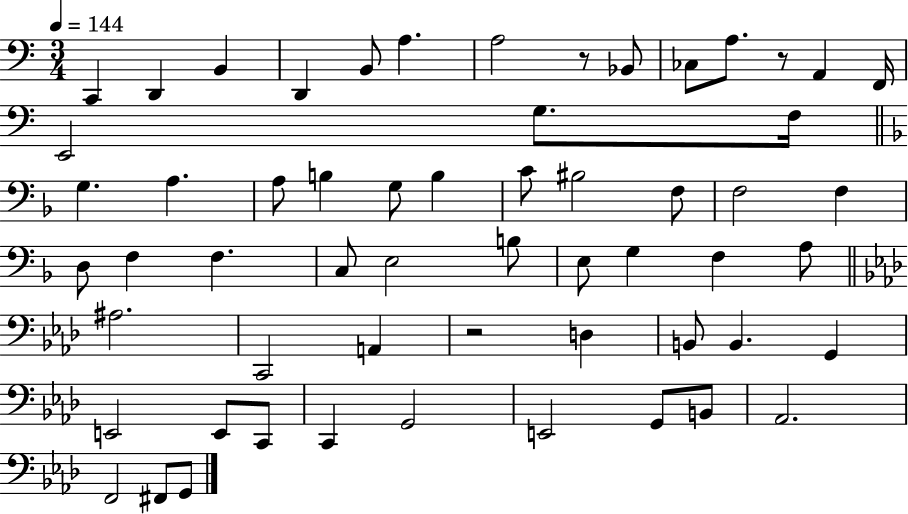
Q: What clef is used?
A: bass